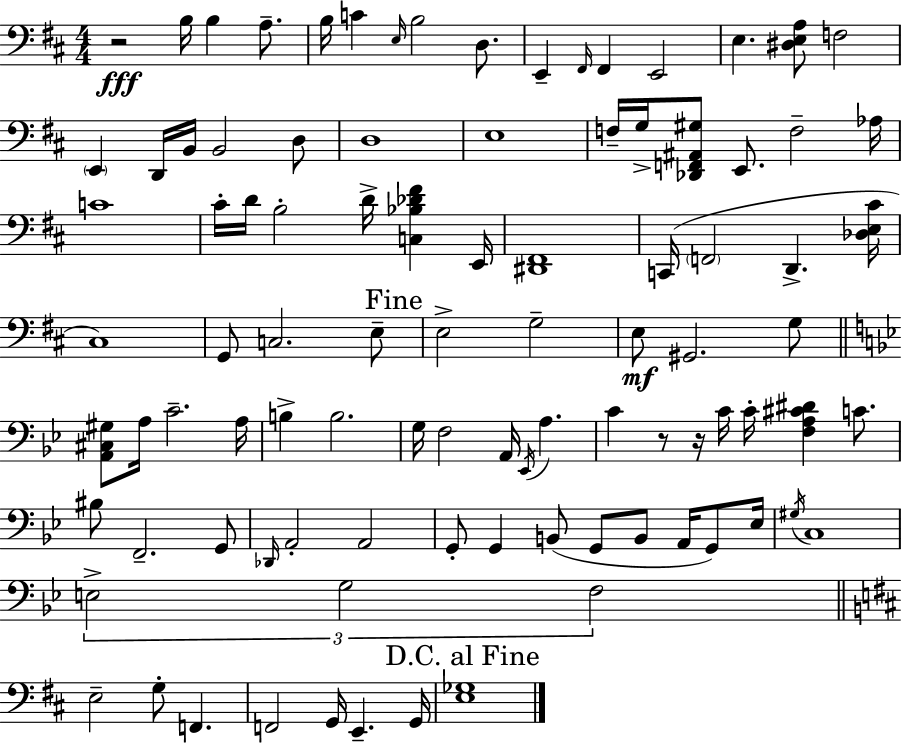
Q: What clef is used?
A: bass